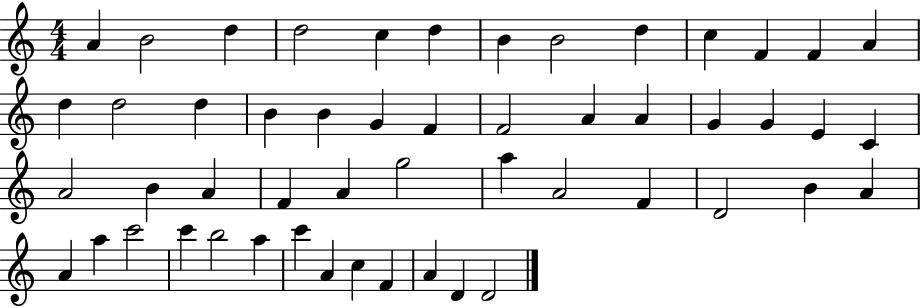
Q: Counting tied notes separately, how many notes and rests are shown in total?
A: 52